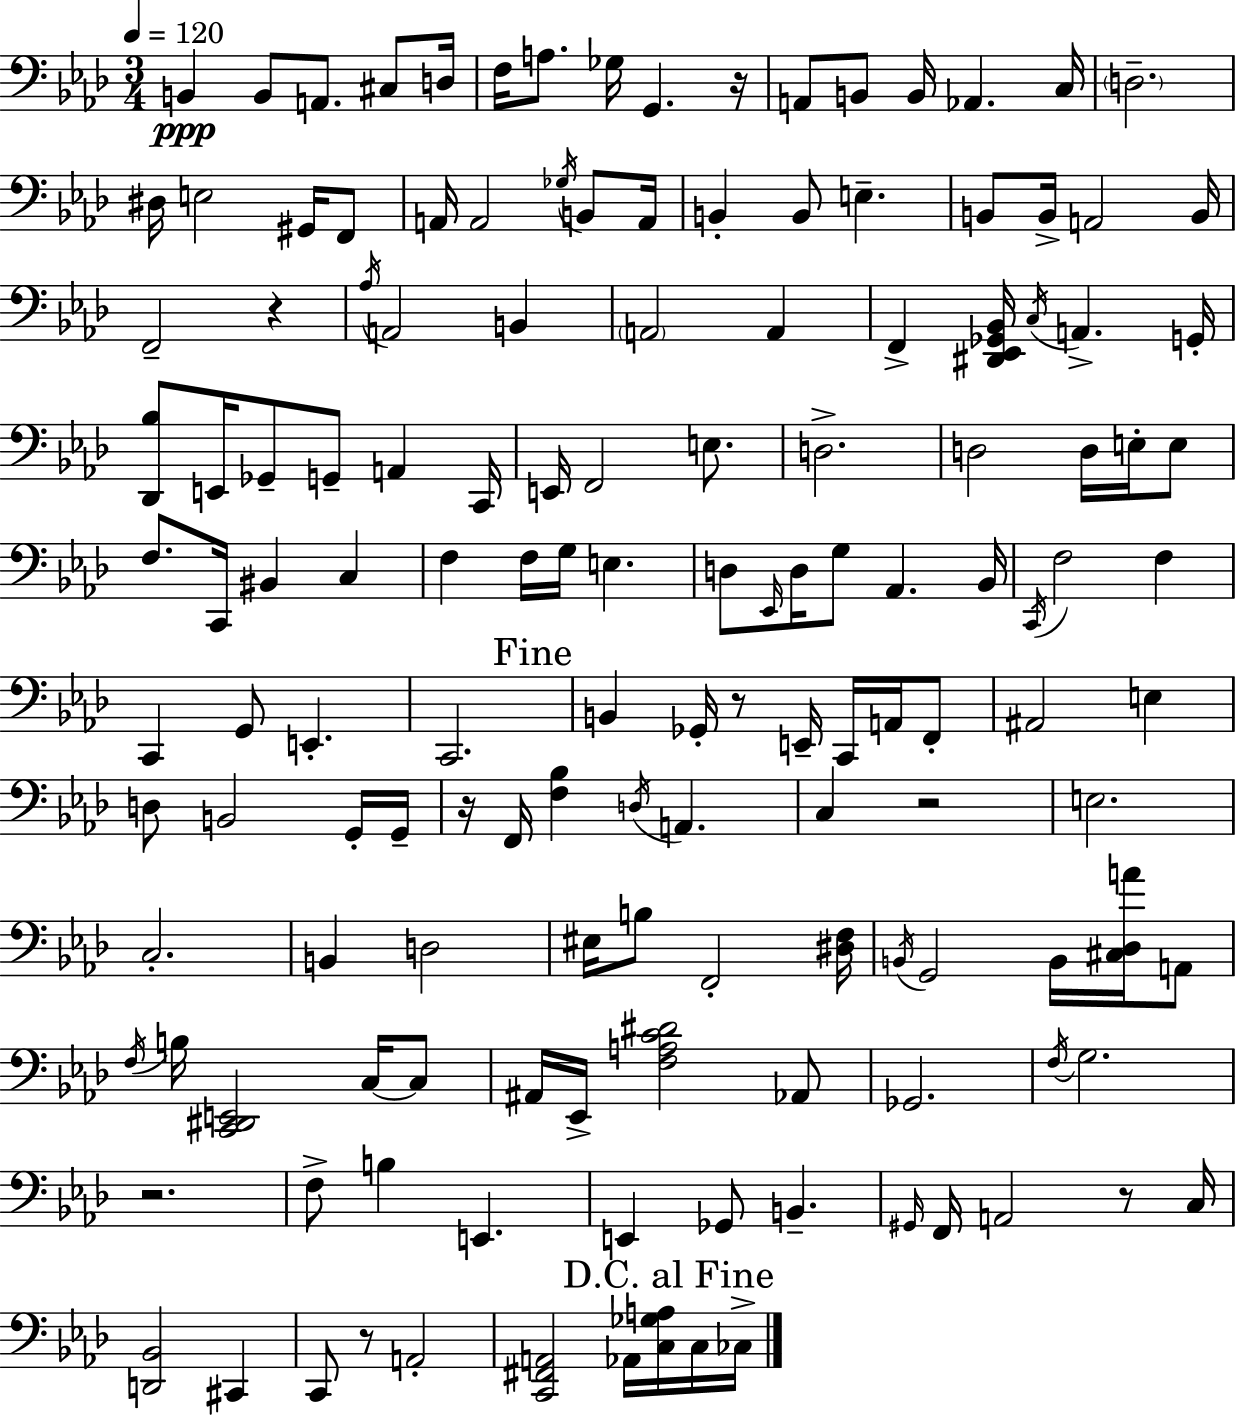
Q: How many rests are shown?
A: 8